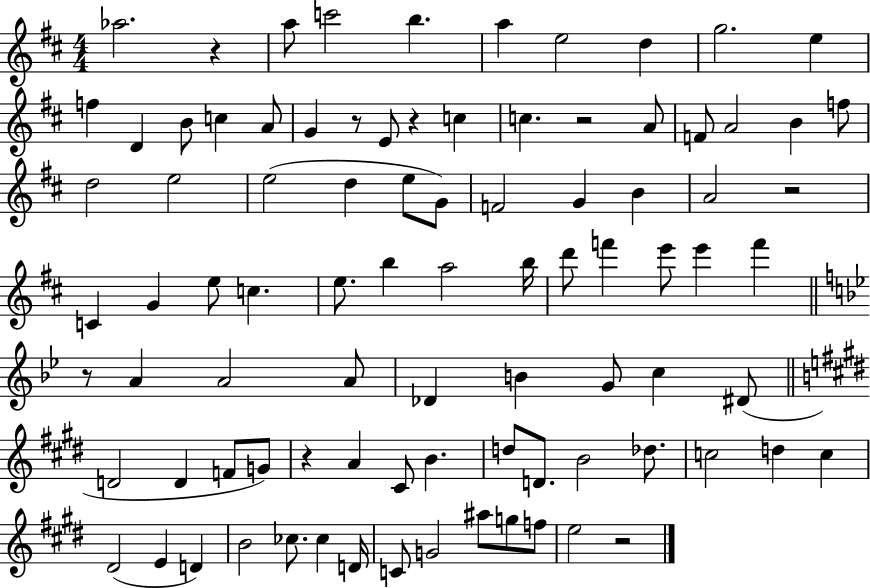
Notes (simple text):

Ab5/h. R/q A5/e C6/h B5/q. A5/q E5/h D5/q G5/h. E5/q F5/q D4/q B4/e C5/q A4/e G4/q R/e E4/e R/q C5/q C5/q. R/h A4/e F4/e A4/h B4/q F5/e D5/h E5/h E5/h D5/q E5/e G4/e F4/h G4/q B4/q A4/h R/h C4/q G4/q E5/e C5/q. E5/e. B5/q A5/h B5/s D6/e F6/q E6/e E6/q F6/q R/e A4/q A4/h A4/e Db4/q B4/q G4/e C5/q D#4/e D4/h D4/q F4/e G4/e R/q A4/q C#4/e B4/q. D5/e D4/e. B4/h Db5/e. C5/h D5/q C5/q D#4/h E4/q D4/q B4/h Cb5/e. Cb5/q D4/s C4/e G4/h A#5/e G5/e F5/e E5/h R/h